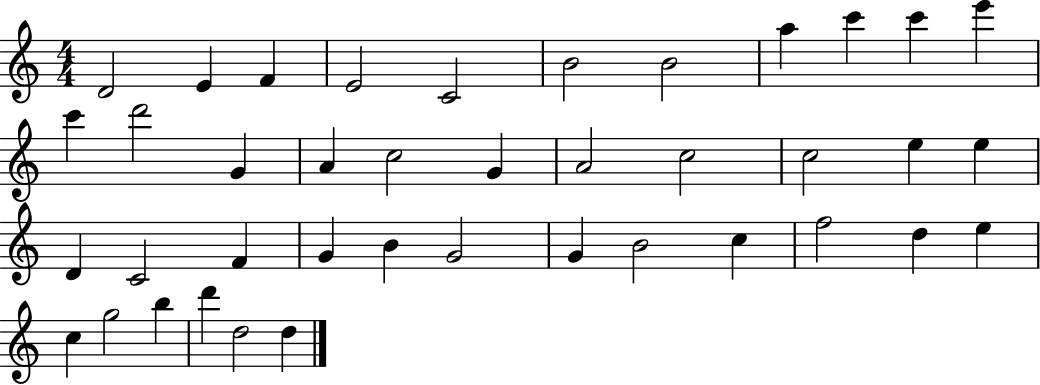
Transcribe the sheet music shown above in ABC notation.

X:1
T:
M:4/4
L:1/8
K:C
D4 E2 F2 | E4 C4 | B4 B4 | a2 c'2 c'2 e'2 |
c'2 d'4 G2 | A2 c4 G2 | A4 c4 | c4 e2 e2 |
D2 C4 F2 | G2 B2 G4 | G2 B4 c2 | f4 d2 e2 |
c2 g4 b2 | d'2 d4 d2 |]